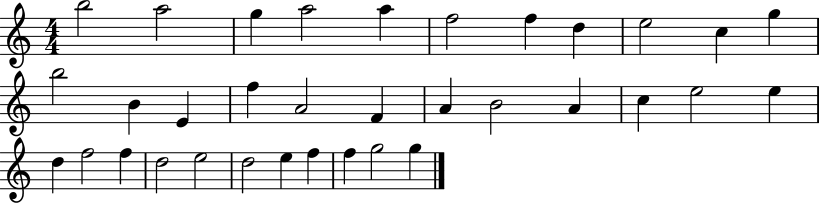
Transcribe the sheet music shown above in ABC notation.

X:1
T:
M:4/4
L:1/8
K:C
b4 a4 | g2 a4 a2 | f4 f2 d2 | e4 c2 g2 |
b4 B2 E2 | f2 A4 F2 | A2 B4 A2 | c2 e4 e2 |
d2 f4 f2 | d4 e4 | d4 e2 f2 | f2 g4 g2 |]